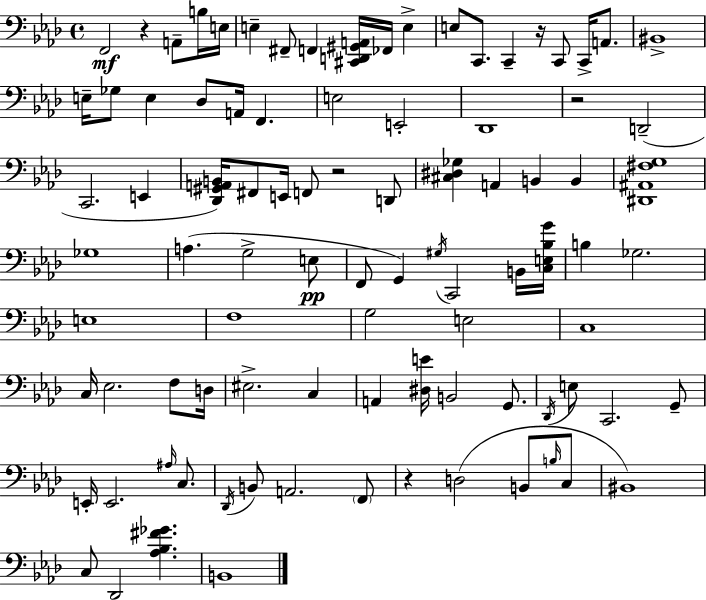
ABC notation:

X:1
T:
M:C
L:1/8
K:Fm clef=bass
!mf!F,,4 z2 !tenuto!=A,, =B,/2 =E,/2 | !tenuto!=E,2 !tenuto!^F,, =F,,2 [^C,,=D,,^G,,=A,,]/2 _F,,/2 !accent!=E,2 | =E, C,,3/2 !tenuto!C,,2 z/2 C,, !accent!C,,/2 =A,,3/2 | !accent!^B,,8 |
!tenuto!=E,/2 _G, =E,2 D, =A,,/2 F,,3 | =E,4 .=E,,4 | D,,8 | z4 (!tenuto!=D,,4 |
C,,6 =E,,2 | [D,,^G,,=A,,=B,,]/2) ^F,, =E,,/2 =F,, z4 =D,, | [^C,^D,_G,]2 =A,,2 =B,,2 =B,,2 | [^D,,^A,,^F,G,]8 |
_G,8 | (=A,3 !accent!G,4 !pp!=E, | F,, G,,2) {/^G,/2} C,,4 =B,,/2 [C,=E,_B,=G]/2 | =B,2 _G,6 |
=E,8 | F,8 | G,4 =E,4 | C,8 |
C,/2 E,6 F, =D,/2 | !accent!^E,6 C,2 | =A,,2 [^D,=E]/2 =B,,4 G,,3/2 | {/D,,/2} =E, C,,6 !tenuto!G,, |
.=E,,/2 =E,,6 {^A,/2} C,3/2 | {/D,,/2} =B,, =A,,6 F,, | z2 (=D,4 =B,, {=B,/2} C, | ^B,,8) |
C, D,,4 [A,B,^F_G]3 | =B,,8 |]